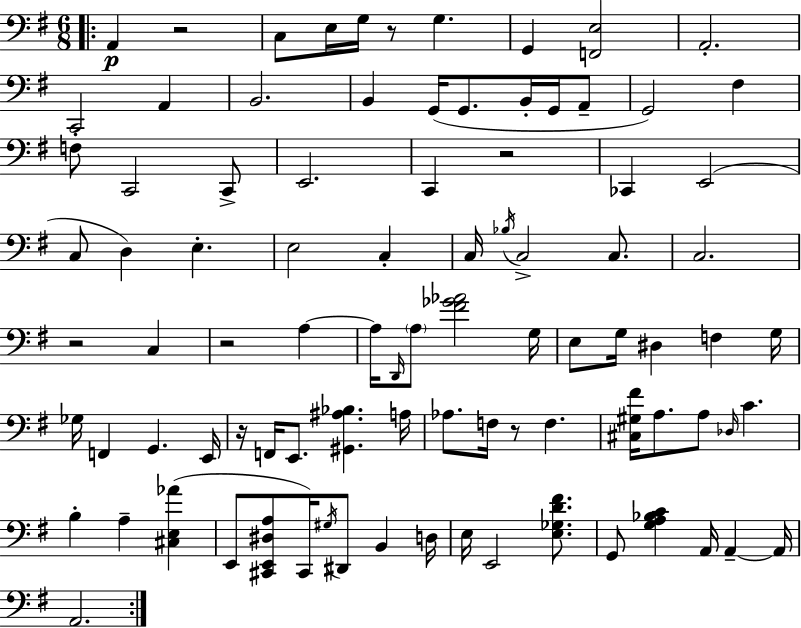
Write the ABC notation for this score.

X:1
T:
M:6/8
L:1/8
K:G clef=bass
|: !p!A,,2 z4 | C, E,/2 G,/2 z G,3 | G,,2 [=F,,E,]4 | .A,,6 |
C,,4 A,,2 | B,,6 | B,,2 (G,,/2 G,,3/2 .B,,/2 G,,/2 !tenuto!A,, | G,,4) F,2 |
.=F, C,,4 !accent!C,, | E,,6 | C,,2 z4 | _C,,2 (E,,4 |
C, D,2) .E,3 | E,4 .C,2 | C,/2 {/_B,/2} !accent!C,4 C,3/2 | C,6 |
z4 C,2 | z4 A,2- | A,/2 {D,,/2} A, [F_G_A]4 =G,/2 | E, G,/2 ^D,2 =F,2 G,/2 |
_G,/2 =F,,2 =G,,3 E,,/2 | z/2 =F,,/2 E,,3/2 [^G,,^A,_B,]3 =A,/2 | _A,3/2 =F,/2 z =F,3 | [^C,^G,F]/2 A,3/2 A, {_D,/2} =C3 |
.B,2 !tenuto!A,2 ([^C,E,_A]2 | E,, [^C,,E,,^D,A,] ^C,,/2) {/^G,/2} ^D,, B,,2 =D,/2 | E,/2 E,,4 [E,_G,DF]3/2 | G,, [G,A,_B,C]2 A,,/2 !tenuto!A,,2- A,,/2 |
A,,6 :|